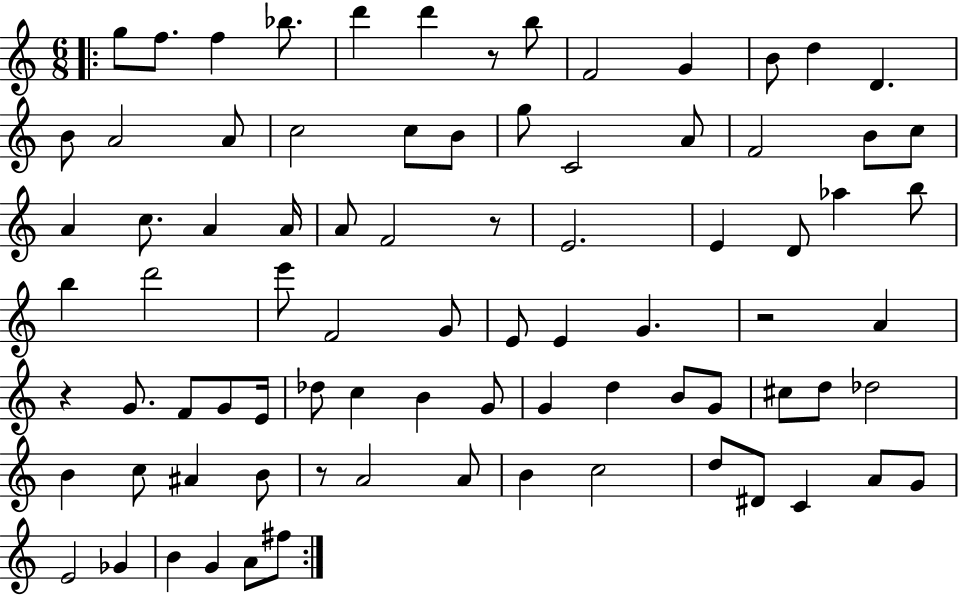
{
  \clef treble
  \numericTimeSignature
  \time 6/8
  \key c \major
  \repeat volta 2 { \bar ".|:" g''8 f''8. f''4 bes''8. | d'''4 d'''4 r8 b''8 | f'2 g'4 | b'8 d''4 d'4. | \break b'8 a'2 a'8 | c''2 c''8 b'8 | g''8 c'2 a'8 | f'2 b'8 c''8 | \break a'4 c''8. a'4 a'16 | a'8 f'2 r8 | e'2. | e'4 d'8 aes''4 b''8 | \break b''4 d'''2 | e'''8 f'2 g'8 | e'8 e'4 g'4. | r2 a'4 | \break r4 g'8. f'8 g'8 e'16 | des''8 c''4 b'4 g'8 | g'4 d''4 b'8 g'8 | cis''8 d''8 des''2 | \break b'4 c''8 ais'4 b'8 | r8 a'2 a'8 | b'4 c''2 | d''8 dis'8 c'4 a'8 g'8 | \break e'2 ges'4 | b'4 g'4 a'8 fis''8 | }
}